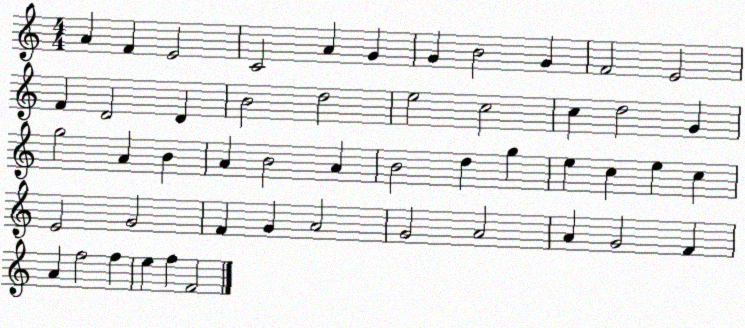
X:1
T:
M:4/4
L:1/8
K:C
A2 F2 E4 | C4 A2 G2 | G2 B4 G2 | F4 E4 |
F2 D4 D2 | B4 d4 | e4 c4 | c2 d4 G2 |
g4 A2 B2 | A2 B4 A2 | B4 d2 g2 | e2 c2 e2 c2 |
E4 G4 | F2 G2 A4 | G4 A4 | A2 G4 F2 |
A2 f4 f2 | e2 f2 F4 |]